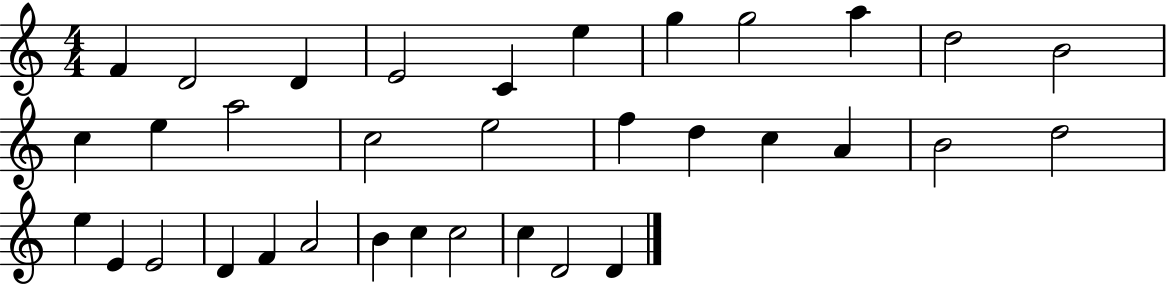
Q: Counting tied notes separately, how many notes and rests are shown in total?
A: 34